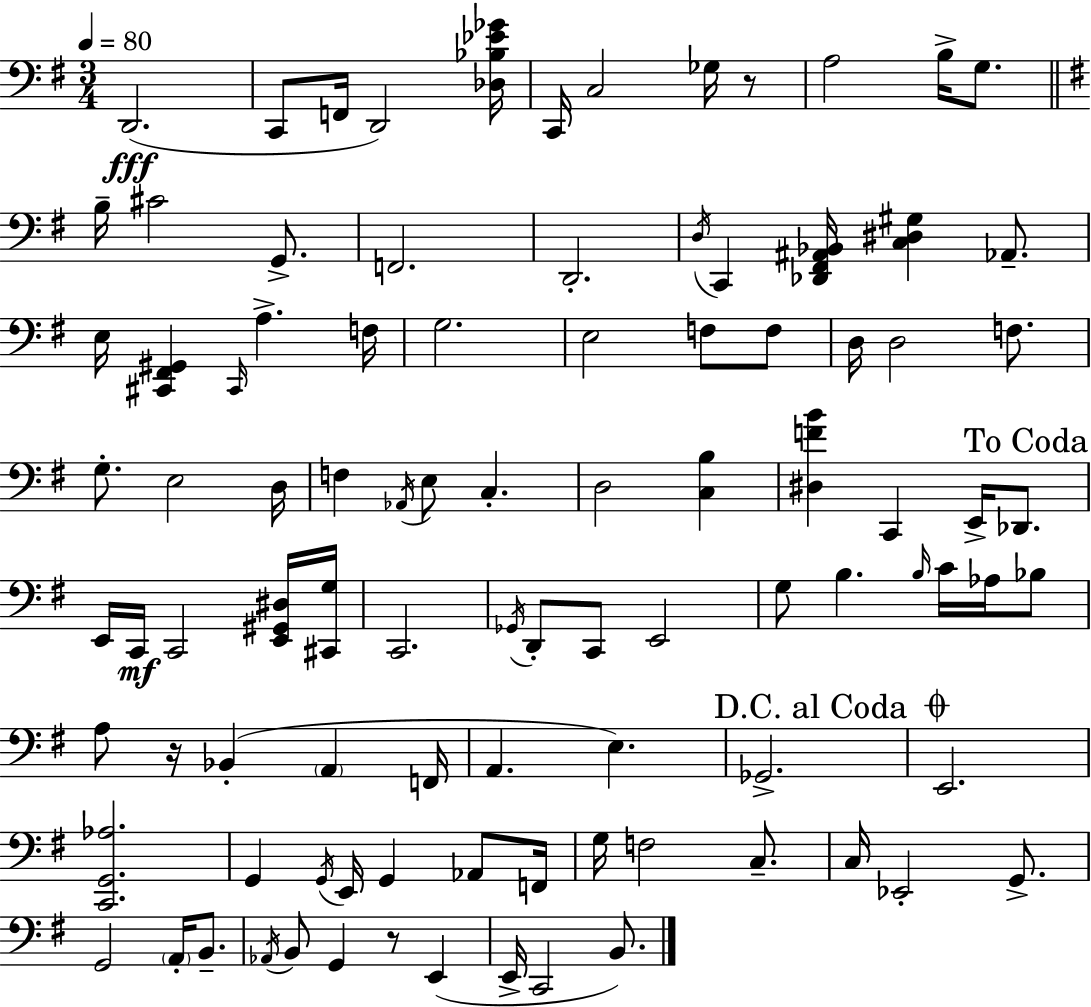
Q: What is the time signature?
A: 3/4